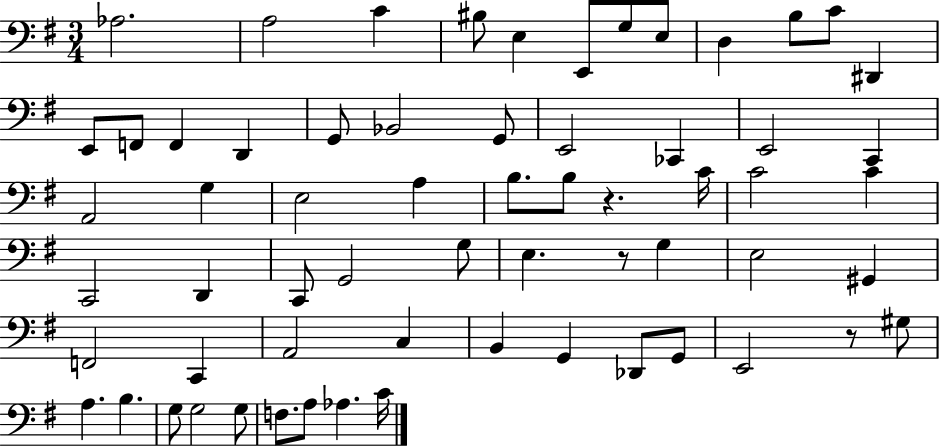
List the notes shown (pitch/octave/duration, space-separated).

Ab3/h. A3/h C4/q B#3/e E3/q E2/e G3/e E3/e D3/q B3/e C4/e D#2/q E2/e F2/e F2/q D2/q G2/e Bb2/h G2/e E2/h Cb2/q E2/h C2/q A2/h G3/q E3/h A3/q B3/e. B3/e R/q. C4/s C4/h C4/q C2/h D2/q C2/e G2/h G3/e E3/q. R/e G3/q E3/h G#2/q F2/h C2/q A2/h C3/q B2/q G2/q Db2/e G2/e E2/h R/e G#3/e A3/q. B3/q. G3/e G3/h G3/e F3/e. A3/e Ab3/q. C4/s